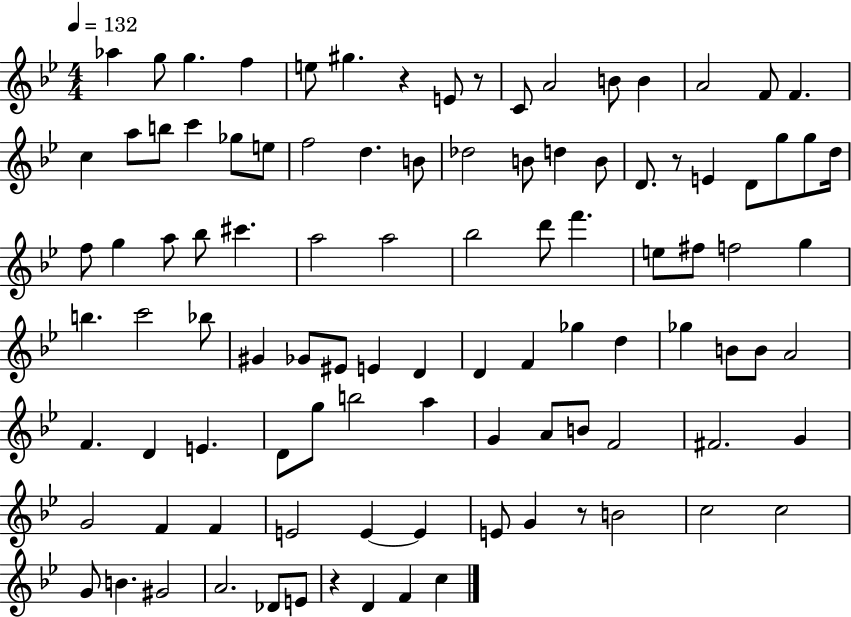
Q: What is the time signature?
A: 4/4